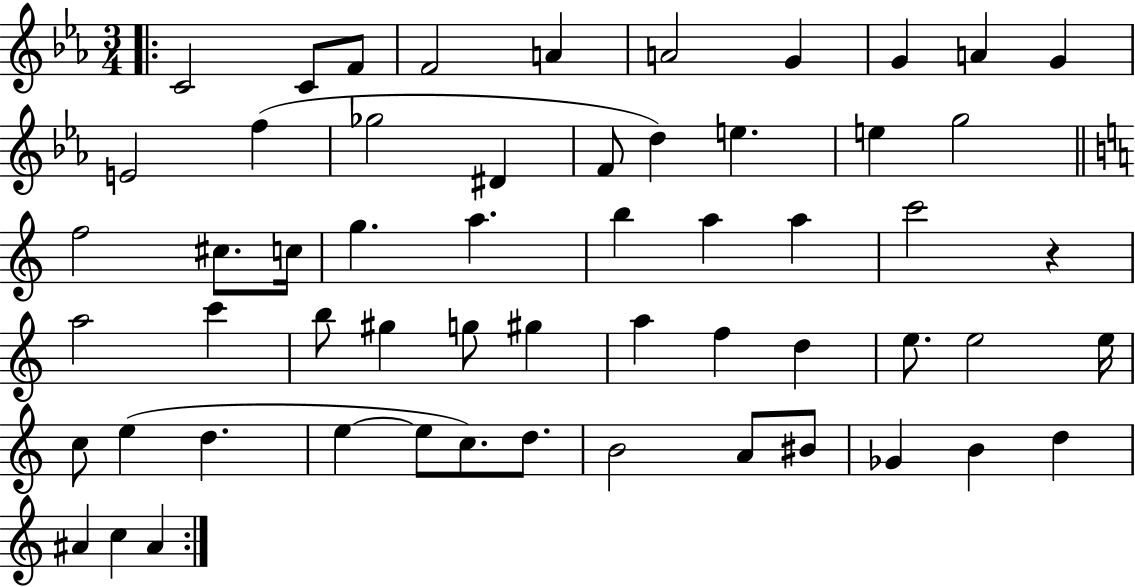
C4/h C4/e F4/e F4/h A4/q A4/h G4/q G4/q A4/q G4/q E4/h F5/q Gb5/h D#4/q F4/e D5/q E5/q. E5/q G5/h F5/h C#5/e. C5/s G5/q. A5/q. B5/q A5/q A5/q C6/h R/q A5/h C6/q B5/e G#5/q G5/e G#5/q A5/q F5/q D5/q E5/e. E5/h E5/s C5/e E5/q D5/q. E5/q E5/e C5/e. D5/e. B4/h A4/e B#4/e Gb4/q B4/q D5/q A#4/q C5/q A#4/q